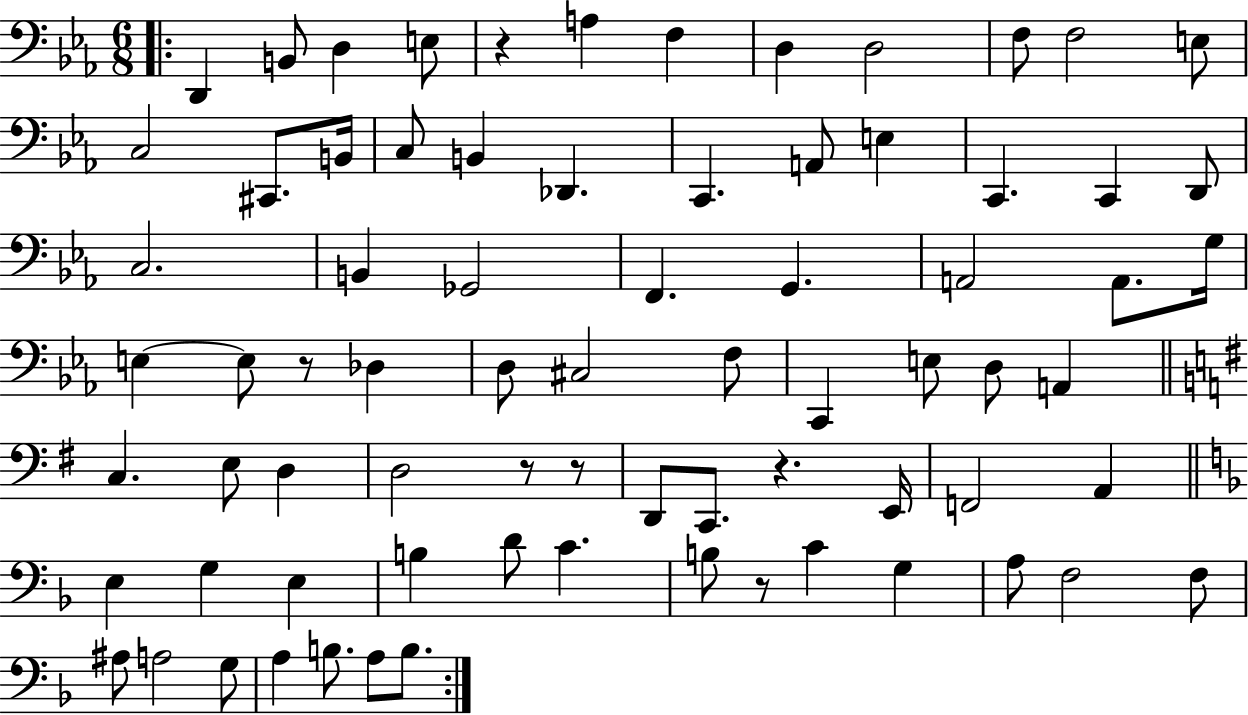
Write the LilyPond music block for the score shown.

{
  \clef bass
  \numericTimeSignature
  \time 6/8
  \key ees \major
  \repeat volta 2 { \bar ".|:" d,4 b,8 d4 e8 | r4 a4 f4 | d4 d2 | f8 f2 e8 | \break c2 cis,8. b,16 | c8 b,4 des,4. | c,4. a,8 e4 | c,4. c,4 d,8 | \break c2. | b,4 ges,2 | f,4. g,4. | a,2 a,8. g16 | \break e4~ e8 r8 des4 | d8 cis2 f8 | c,4 e8 d8 a,4 | \bar "||" \break \key g \major c4. e8 d4 | d2 r8 r8 | d,8 c,8. r4. e,16 | f,2 a,4 | \break \bar "||" \break \key f \major e4 g4 e4 | b4 d'8 c'4. | b8 r8 c'4 g4 | a8 f2 f8 | \break ais8 a2 g8 | a4 b8. a8 b8. | }
}